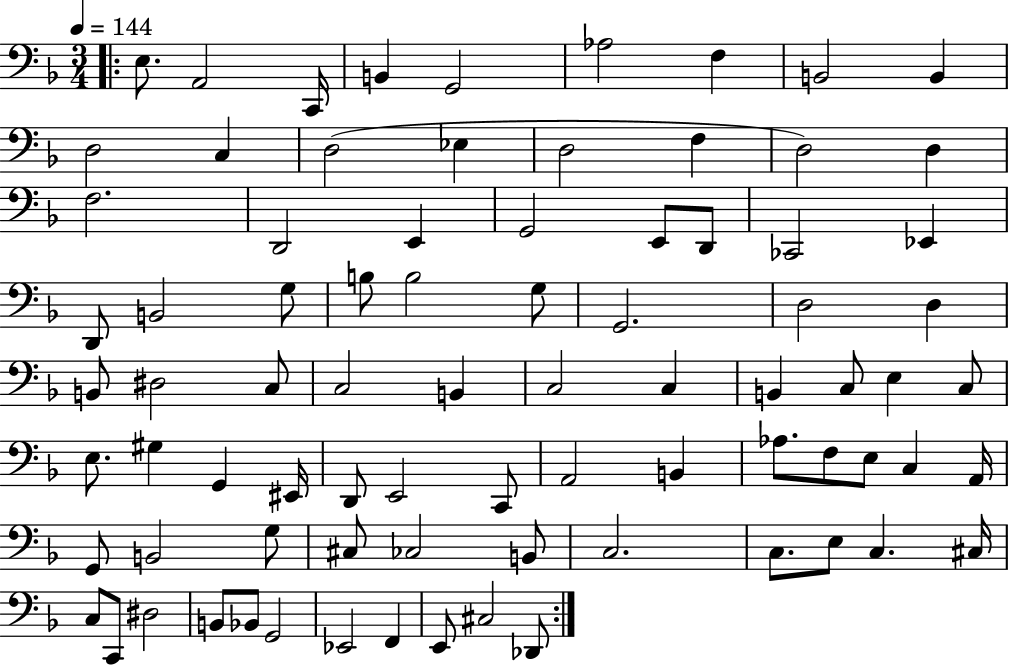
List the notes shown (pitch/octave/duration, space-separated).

E3/e. A2/h C2/s B2/q G2/h Ab3/h F3/q B2/h B2/q D3/h C3/q D3/h Eb3/q D3/h F3/q D3/h D3/q F3/h. D2/h E2/q G2/h E2/e D2/e Cb2/h Eb2/q D2/e B2/h G3/e B3/e B3/h G3/e G2/h. D3/h D3/q B2/e D#3/h C3/e C3/h B2/q C3/h C3/q B2/q C3/e E3/q C3/e E3/e. G#3/q G2/q E#2/s D2/e E2/h C2/e A2/h B2/q Ab3/e. F3/e E3/e C3/q A2/s G2/e B2/h G3/e C#3/e Cb3/h B2/e C3/h. C3/e. E3/e C3/q. C#3/s C3/e C2/e D#3/h B2/e Bb2/e G2/h Eb2/h F2/q E2/e C#3/h Db2/e